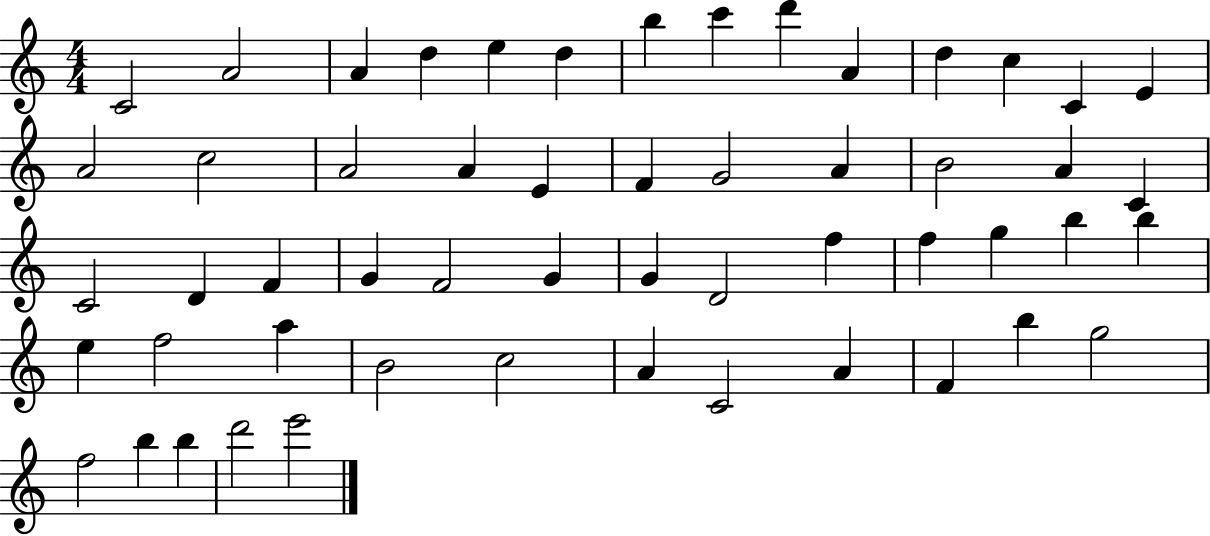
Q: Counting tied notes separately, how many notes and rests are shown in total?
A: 54